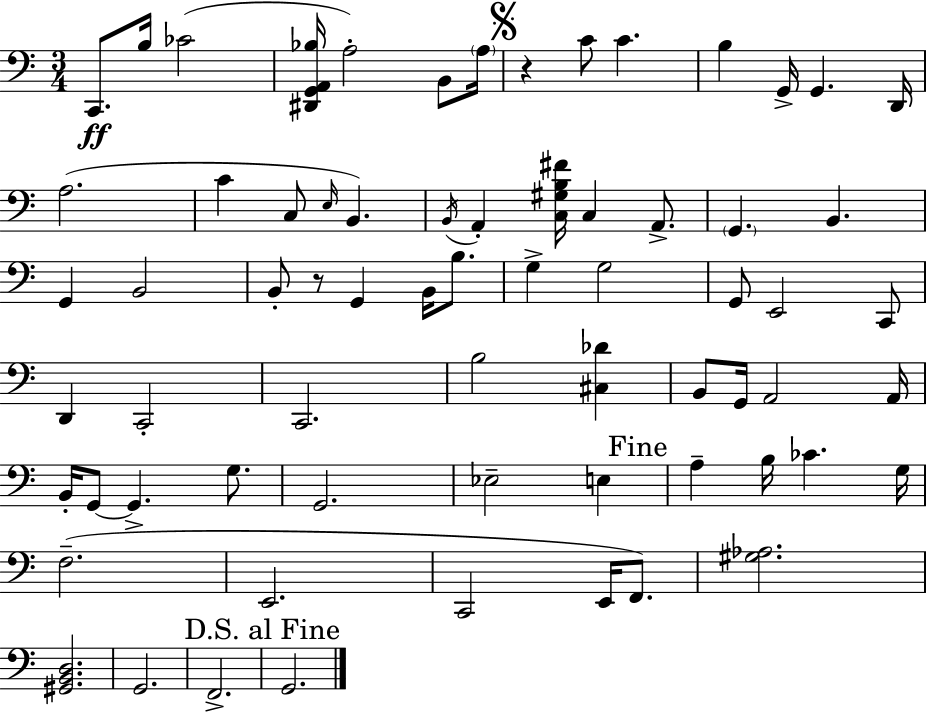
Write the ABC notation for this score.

X:1
T:
M:3/4
L:1/8
K:C clef=bass
!ff!C,,3/2 B,/2 (_C4 | [^D,,G,,A,,_B,]/2 .A,4) =B,, A,/2 !segno!| z2 C C3 | B,2 !accent!G,,/2 G,,3 D,,/2 |
(A,6 | C2 C, {E,/2} B,,3) | {/B,,/2} .A,,2 [C,^G,B,^F]/2 C,2 !accent!A,,3/2 | G,,3 B,,3 |
G,,2 B,,4 | .B,, z G,,2 B,,/2 B,3/2 | !accent!G,2 G,4 | G,, E,,4 C,, |
D,,2 .C,,4 | C,,6 | B,4 [^C,_D]2 | B,, G,,/2 A,,4 A,,/2 |
.B,,/2 G,,- !accent!G,,3 G,3/2 | G,,6 | !tenuto!_E,4 =E,2 "^Fine"| !tenuto!A,2 B,/2 _C3 G,/2 |
(!tenuto!F,6 | E,,6 | C,,4 E,,/2 F,,3/2) | [^G,_A,]6 |
[^G,,B,,D,]6 | G,,6 | !accent!F,,6 | G,,6 "^D.S. al Fine"|]